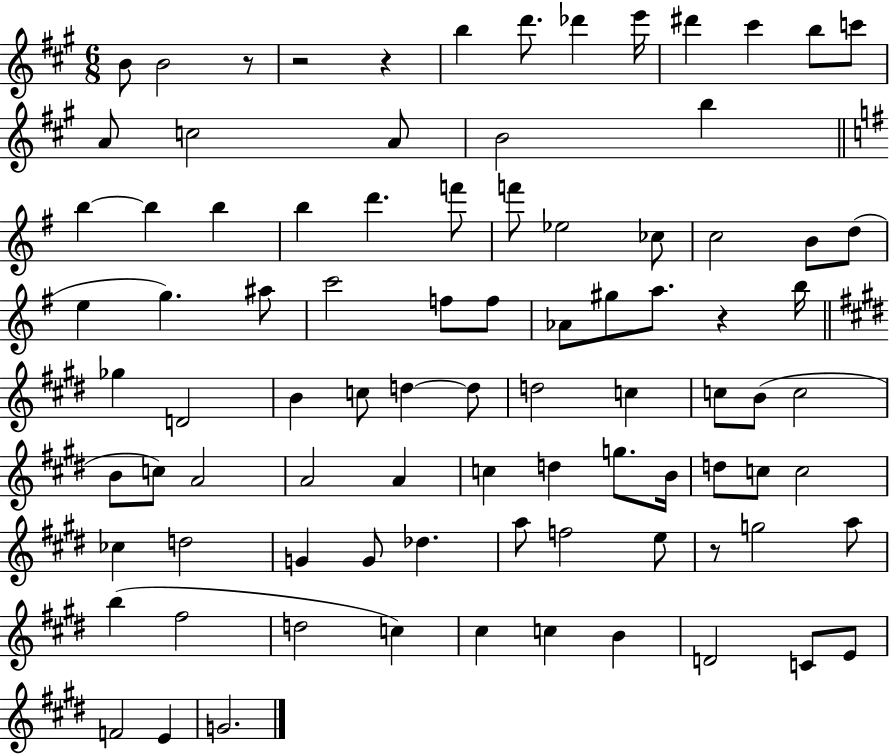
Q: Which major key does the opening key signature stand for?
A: A major